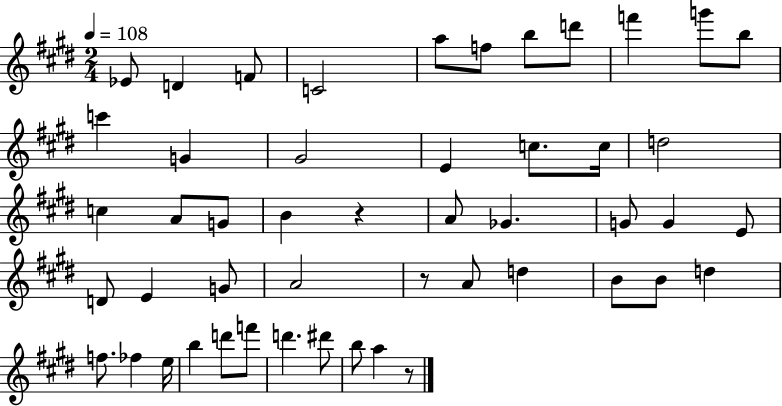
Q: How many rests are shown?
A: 3